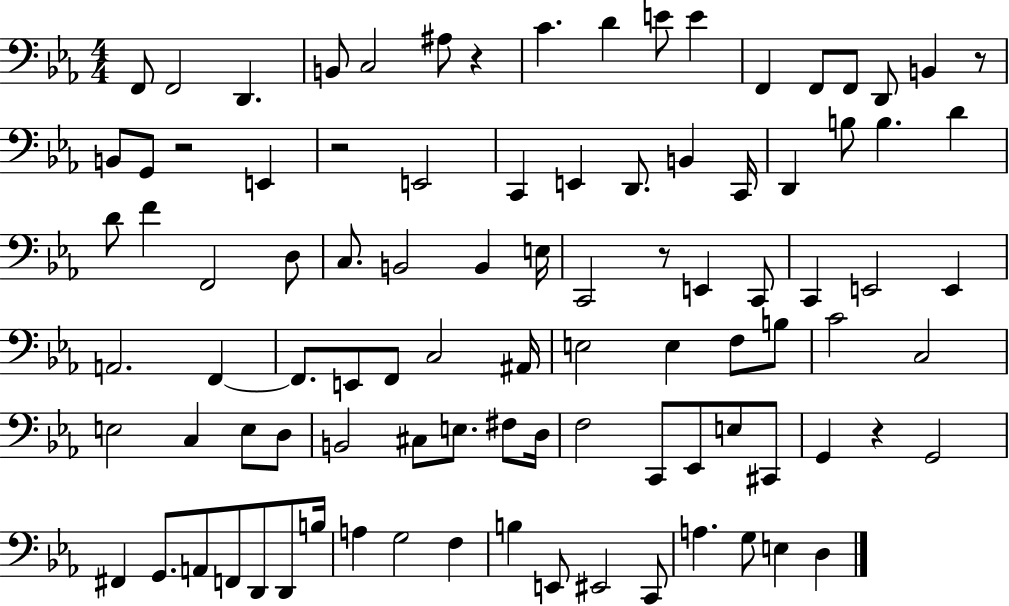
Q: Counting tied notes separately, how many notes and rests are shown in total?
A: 95